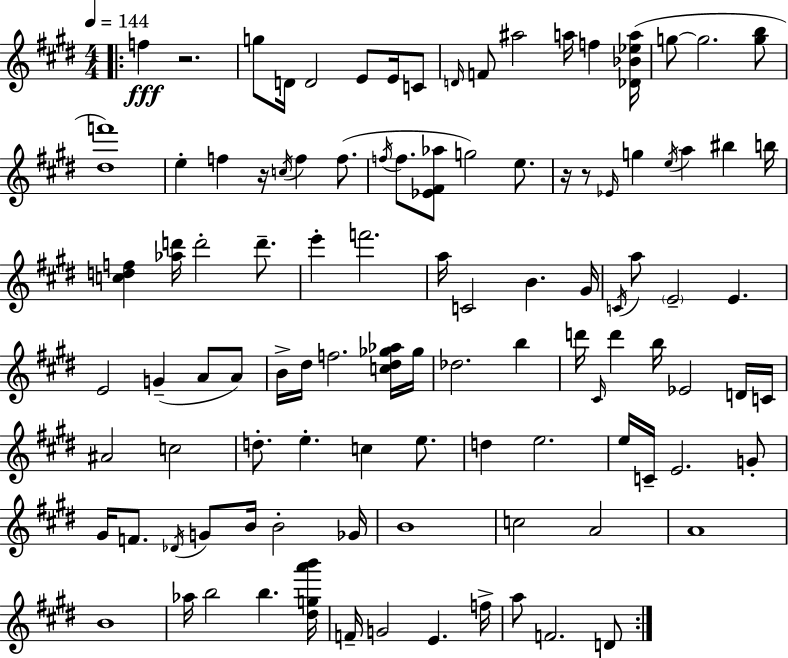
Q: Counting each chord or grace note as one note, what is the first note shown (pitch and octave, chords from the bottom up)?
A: F5